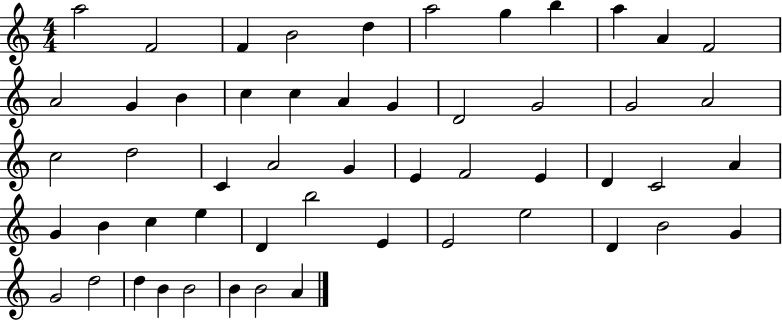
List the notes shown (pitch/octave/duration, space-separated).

A5/h F4/h F4/q B4/h D5/q A5/h G5/q B5/q A5/q A4/q F4/h A4/h G4/q B4/q C5/q C5/q A4/q G4/q D4/h G4/h G4/h A4/h C5/h D5/h C4/q A4/h G4/q E4/q F4/h E4/q D4/q C4/h A4/q G4/q B4/q C5/q E5/q D4/q B5/h E4/q E4/h E5/h D4/q B4/h G4/q G4/h D5/h D5/q B4/q B4/h B4/q B4/h A4/q